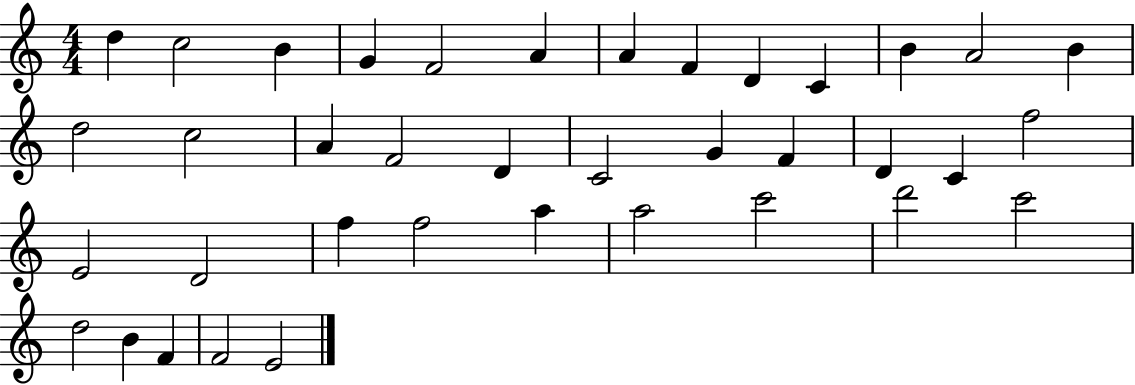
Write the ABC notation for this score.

X:1
T:
M:4/4
L:1/8
K:C
d2 c4 B2 | G2 F4 A2 | A2 F2 D2 C2 | B2 A4 B2 |
d4 c4 | A2 F4 D2 | C4 G2 F2 | D2 C2 f4 |
E4 D4 | f2 f4 a2 | a4 c'4 | d'4 c'4 |
d4 B2 F2 | F4 E4 |]